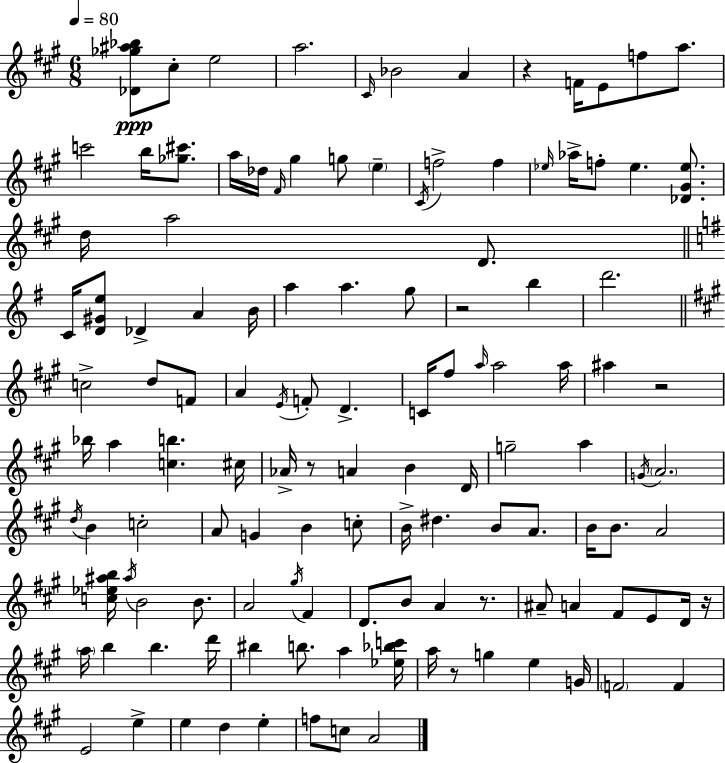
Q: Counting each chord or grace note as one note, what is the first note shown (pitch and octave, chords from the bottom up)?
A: [Db4,Gb5,A#5,Bb5]